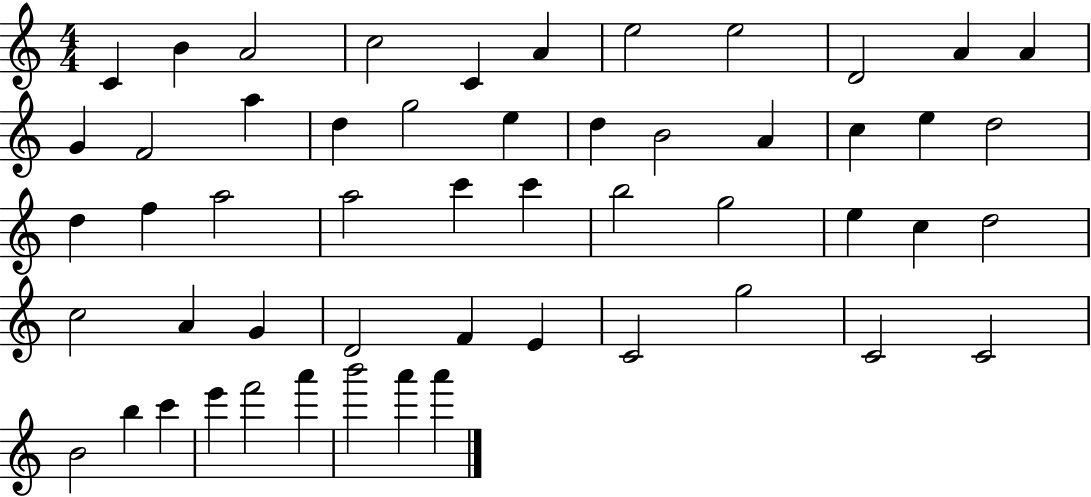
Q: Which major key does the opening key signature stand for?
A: C major